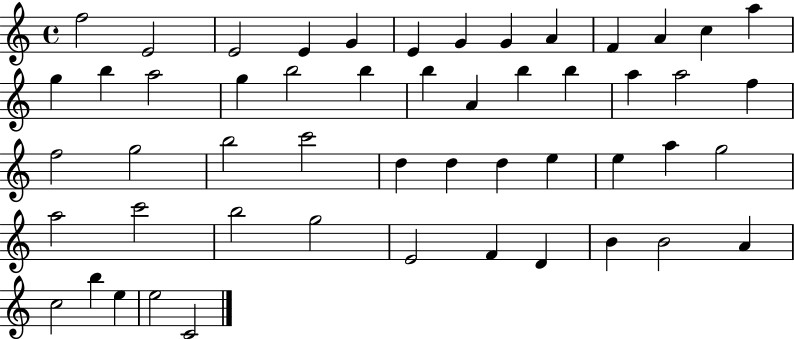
X:1
T:
M:C
L:1/8
K:C
f4 E4 | E4 E2 G2 | E2 G2 G2 A2 | F2 A2 c2 a2 |
g2 b2 a4 | g2 b4 b2 | b2 A2 b2 b2 | a2 a4 f2 |
f4 g4 | b4 c'4 | d2 d2 d2 e2 | e2 a2 g4 |
a4 c'4 | b4 g4 | E4 F2 D2 | B2 B4 A2 |
c4 b2 e2 | e4 C4 |]